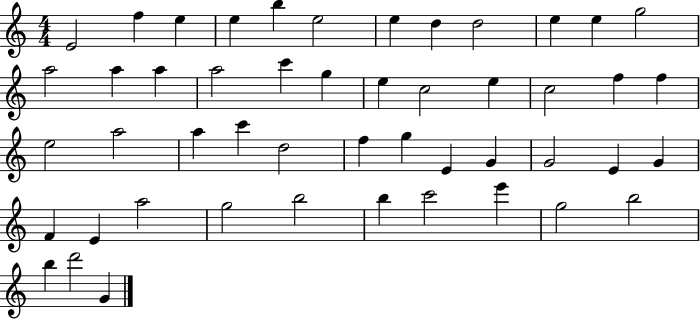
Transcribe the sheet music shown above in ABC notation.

X:1
T:
M:4/4
L:1/8
K:C
E4 f2 e2 | e2 b2 e4 | e2 d2 d4 | e2 e2 g4 |
a4 a2 a2 | a4 c'2 g2 | e2 c4 e2 | c4 f2 f2 |
e4 a4 | a2 c'2 d4 | f2 g2 E2 G2 | G4 E2 G2 |
F2 E2 a4 | g4 b4 | b2 c'4 e'2 | g4 b4 |
b2 d'4 G2 |]